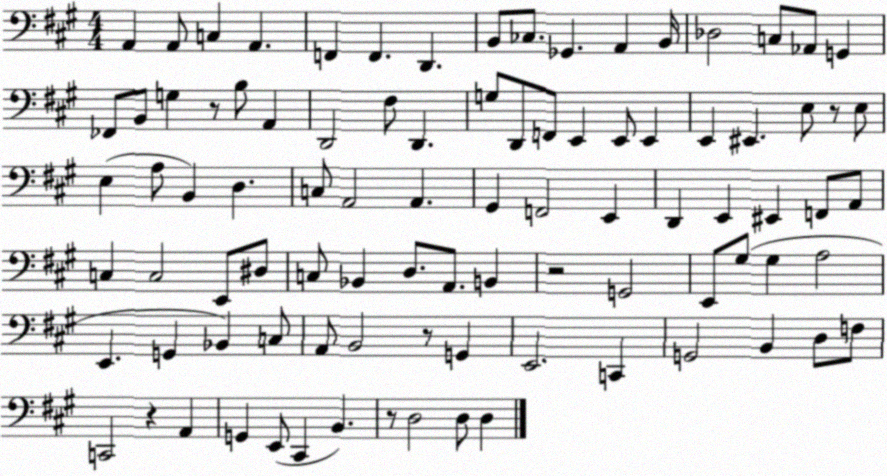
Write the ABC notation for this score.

X:1
T:
M:4/4
L:1/8
K:A clef=bass
A,,2 A,, =C,2 A,,3 | =F,,2 =F,,3 D,,3 | B,, _C,3/2 _G,,3 A,,2 B,,/2 | _D,4 =C, _A,, =G,,2 |
_F,, B,, =G,2 z B, A,,2 | D,,4 F, D,,3 | =G, D,, =F,, E,,2 E,, E,,2 | E,,2 ^E,,3 =E, z =E, |
(E,2 A, B,,2) D,3 | =C, A,,4 A,,3 | G,,2 =F,,4 E,,2 | D,,2 E,,2 ^E,,2 =F,, A,, |
=C,2 =C,4 E,, ^D, | =C, _B,,2 D,3/2 A,,3/2 =B,,2 | z4 =G,,4 | E,, (G, G,2 A,4 |
E,,3 =G,,2 _B,,2) =C, | A,, B,,4 z =G,,2 | E,,6 =C,,2 | =G,,4 B,,2 D, =F, |
=C,,4 z2 A,,2 | =G,,2 (E,, C,,2 B,,3) | z D,4 D, D,2 |]